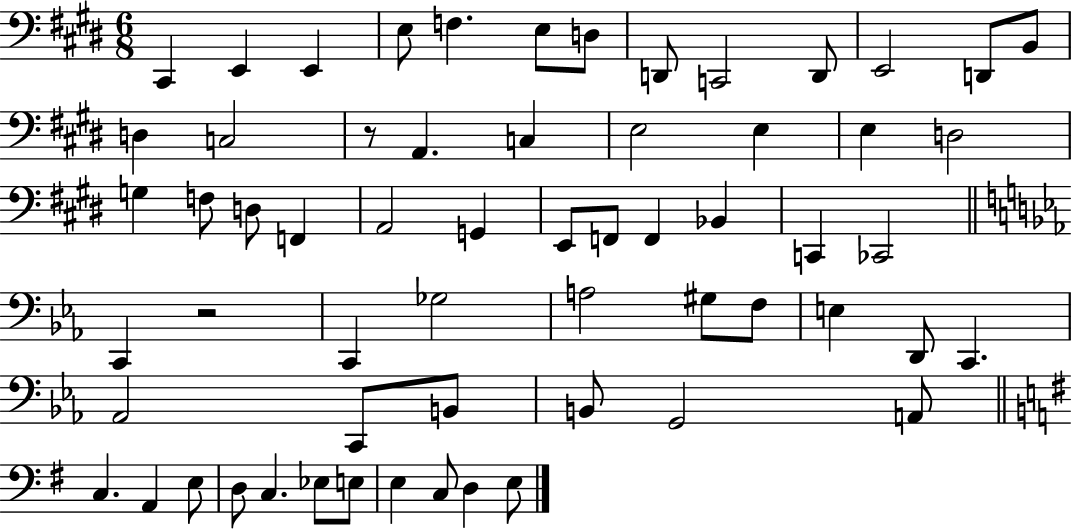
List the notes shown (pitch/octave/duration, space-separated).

C#2/q E2/q E2/q E3/e F3/q. E3/e D3/e D2/e C2/h D2/e E2/h D2/e B2/e D3/q C3/h R/e A2/q. C3/q E3/h E3/q E3/q D3/h G3/q F3/e D3/e F2/q A2/h G2/q E2/e F2/e F2/q Bb2/q C2/q Cb2/h C2/q R/h C2/q Gb3/h A3/h G#3/e F3/e E3/q D2/e C2/q. Ab2/h C2/e B2/e B2/e G2/h A2/e C3/q. A2/q E3/e D3/e C3/q. Eb3/e E3/e E3/q C3/e D3/q E3/e